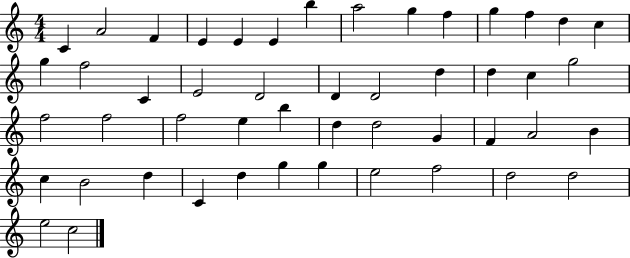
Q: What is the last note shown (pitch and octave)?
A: C5